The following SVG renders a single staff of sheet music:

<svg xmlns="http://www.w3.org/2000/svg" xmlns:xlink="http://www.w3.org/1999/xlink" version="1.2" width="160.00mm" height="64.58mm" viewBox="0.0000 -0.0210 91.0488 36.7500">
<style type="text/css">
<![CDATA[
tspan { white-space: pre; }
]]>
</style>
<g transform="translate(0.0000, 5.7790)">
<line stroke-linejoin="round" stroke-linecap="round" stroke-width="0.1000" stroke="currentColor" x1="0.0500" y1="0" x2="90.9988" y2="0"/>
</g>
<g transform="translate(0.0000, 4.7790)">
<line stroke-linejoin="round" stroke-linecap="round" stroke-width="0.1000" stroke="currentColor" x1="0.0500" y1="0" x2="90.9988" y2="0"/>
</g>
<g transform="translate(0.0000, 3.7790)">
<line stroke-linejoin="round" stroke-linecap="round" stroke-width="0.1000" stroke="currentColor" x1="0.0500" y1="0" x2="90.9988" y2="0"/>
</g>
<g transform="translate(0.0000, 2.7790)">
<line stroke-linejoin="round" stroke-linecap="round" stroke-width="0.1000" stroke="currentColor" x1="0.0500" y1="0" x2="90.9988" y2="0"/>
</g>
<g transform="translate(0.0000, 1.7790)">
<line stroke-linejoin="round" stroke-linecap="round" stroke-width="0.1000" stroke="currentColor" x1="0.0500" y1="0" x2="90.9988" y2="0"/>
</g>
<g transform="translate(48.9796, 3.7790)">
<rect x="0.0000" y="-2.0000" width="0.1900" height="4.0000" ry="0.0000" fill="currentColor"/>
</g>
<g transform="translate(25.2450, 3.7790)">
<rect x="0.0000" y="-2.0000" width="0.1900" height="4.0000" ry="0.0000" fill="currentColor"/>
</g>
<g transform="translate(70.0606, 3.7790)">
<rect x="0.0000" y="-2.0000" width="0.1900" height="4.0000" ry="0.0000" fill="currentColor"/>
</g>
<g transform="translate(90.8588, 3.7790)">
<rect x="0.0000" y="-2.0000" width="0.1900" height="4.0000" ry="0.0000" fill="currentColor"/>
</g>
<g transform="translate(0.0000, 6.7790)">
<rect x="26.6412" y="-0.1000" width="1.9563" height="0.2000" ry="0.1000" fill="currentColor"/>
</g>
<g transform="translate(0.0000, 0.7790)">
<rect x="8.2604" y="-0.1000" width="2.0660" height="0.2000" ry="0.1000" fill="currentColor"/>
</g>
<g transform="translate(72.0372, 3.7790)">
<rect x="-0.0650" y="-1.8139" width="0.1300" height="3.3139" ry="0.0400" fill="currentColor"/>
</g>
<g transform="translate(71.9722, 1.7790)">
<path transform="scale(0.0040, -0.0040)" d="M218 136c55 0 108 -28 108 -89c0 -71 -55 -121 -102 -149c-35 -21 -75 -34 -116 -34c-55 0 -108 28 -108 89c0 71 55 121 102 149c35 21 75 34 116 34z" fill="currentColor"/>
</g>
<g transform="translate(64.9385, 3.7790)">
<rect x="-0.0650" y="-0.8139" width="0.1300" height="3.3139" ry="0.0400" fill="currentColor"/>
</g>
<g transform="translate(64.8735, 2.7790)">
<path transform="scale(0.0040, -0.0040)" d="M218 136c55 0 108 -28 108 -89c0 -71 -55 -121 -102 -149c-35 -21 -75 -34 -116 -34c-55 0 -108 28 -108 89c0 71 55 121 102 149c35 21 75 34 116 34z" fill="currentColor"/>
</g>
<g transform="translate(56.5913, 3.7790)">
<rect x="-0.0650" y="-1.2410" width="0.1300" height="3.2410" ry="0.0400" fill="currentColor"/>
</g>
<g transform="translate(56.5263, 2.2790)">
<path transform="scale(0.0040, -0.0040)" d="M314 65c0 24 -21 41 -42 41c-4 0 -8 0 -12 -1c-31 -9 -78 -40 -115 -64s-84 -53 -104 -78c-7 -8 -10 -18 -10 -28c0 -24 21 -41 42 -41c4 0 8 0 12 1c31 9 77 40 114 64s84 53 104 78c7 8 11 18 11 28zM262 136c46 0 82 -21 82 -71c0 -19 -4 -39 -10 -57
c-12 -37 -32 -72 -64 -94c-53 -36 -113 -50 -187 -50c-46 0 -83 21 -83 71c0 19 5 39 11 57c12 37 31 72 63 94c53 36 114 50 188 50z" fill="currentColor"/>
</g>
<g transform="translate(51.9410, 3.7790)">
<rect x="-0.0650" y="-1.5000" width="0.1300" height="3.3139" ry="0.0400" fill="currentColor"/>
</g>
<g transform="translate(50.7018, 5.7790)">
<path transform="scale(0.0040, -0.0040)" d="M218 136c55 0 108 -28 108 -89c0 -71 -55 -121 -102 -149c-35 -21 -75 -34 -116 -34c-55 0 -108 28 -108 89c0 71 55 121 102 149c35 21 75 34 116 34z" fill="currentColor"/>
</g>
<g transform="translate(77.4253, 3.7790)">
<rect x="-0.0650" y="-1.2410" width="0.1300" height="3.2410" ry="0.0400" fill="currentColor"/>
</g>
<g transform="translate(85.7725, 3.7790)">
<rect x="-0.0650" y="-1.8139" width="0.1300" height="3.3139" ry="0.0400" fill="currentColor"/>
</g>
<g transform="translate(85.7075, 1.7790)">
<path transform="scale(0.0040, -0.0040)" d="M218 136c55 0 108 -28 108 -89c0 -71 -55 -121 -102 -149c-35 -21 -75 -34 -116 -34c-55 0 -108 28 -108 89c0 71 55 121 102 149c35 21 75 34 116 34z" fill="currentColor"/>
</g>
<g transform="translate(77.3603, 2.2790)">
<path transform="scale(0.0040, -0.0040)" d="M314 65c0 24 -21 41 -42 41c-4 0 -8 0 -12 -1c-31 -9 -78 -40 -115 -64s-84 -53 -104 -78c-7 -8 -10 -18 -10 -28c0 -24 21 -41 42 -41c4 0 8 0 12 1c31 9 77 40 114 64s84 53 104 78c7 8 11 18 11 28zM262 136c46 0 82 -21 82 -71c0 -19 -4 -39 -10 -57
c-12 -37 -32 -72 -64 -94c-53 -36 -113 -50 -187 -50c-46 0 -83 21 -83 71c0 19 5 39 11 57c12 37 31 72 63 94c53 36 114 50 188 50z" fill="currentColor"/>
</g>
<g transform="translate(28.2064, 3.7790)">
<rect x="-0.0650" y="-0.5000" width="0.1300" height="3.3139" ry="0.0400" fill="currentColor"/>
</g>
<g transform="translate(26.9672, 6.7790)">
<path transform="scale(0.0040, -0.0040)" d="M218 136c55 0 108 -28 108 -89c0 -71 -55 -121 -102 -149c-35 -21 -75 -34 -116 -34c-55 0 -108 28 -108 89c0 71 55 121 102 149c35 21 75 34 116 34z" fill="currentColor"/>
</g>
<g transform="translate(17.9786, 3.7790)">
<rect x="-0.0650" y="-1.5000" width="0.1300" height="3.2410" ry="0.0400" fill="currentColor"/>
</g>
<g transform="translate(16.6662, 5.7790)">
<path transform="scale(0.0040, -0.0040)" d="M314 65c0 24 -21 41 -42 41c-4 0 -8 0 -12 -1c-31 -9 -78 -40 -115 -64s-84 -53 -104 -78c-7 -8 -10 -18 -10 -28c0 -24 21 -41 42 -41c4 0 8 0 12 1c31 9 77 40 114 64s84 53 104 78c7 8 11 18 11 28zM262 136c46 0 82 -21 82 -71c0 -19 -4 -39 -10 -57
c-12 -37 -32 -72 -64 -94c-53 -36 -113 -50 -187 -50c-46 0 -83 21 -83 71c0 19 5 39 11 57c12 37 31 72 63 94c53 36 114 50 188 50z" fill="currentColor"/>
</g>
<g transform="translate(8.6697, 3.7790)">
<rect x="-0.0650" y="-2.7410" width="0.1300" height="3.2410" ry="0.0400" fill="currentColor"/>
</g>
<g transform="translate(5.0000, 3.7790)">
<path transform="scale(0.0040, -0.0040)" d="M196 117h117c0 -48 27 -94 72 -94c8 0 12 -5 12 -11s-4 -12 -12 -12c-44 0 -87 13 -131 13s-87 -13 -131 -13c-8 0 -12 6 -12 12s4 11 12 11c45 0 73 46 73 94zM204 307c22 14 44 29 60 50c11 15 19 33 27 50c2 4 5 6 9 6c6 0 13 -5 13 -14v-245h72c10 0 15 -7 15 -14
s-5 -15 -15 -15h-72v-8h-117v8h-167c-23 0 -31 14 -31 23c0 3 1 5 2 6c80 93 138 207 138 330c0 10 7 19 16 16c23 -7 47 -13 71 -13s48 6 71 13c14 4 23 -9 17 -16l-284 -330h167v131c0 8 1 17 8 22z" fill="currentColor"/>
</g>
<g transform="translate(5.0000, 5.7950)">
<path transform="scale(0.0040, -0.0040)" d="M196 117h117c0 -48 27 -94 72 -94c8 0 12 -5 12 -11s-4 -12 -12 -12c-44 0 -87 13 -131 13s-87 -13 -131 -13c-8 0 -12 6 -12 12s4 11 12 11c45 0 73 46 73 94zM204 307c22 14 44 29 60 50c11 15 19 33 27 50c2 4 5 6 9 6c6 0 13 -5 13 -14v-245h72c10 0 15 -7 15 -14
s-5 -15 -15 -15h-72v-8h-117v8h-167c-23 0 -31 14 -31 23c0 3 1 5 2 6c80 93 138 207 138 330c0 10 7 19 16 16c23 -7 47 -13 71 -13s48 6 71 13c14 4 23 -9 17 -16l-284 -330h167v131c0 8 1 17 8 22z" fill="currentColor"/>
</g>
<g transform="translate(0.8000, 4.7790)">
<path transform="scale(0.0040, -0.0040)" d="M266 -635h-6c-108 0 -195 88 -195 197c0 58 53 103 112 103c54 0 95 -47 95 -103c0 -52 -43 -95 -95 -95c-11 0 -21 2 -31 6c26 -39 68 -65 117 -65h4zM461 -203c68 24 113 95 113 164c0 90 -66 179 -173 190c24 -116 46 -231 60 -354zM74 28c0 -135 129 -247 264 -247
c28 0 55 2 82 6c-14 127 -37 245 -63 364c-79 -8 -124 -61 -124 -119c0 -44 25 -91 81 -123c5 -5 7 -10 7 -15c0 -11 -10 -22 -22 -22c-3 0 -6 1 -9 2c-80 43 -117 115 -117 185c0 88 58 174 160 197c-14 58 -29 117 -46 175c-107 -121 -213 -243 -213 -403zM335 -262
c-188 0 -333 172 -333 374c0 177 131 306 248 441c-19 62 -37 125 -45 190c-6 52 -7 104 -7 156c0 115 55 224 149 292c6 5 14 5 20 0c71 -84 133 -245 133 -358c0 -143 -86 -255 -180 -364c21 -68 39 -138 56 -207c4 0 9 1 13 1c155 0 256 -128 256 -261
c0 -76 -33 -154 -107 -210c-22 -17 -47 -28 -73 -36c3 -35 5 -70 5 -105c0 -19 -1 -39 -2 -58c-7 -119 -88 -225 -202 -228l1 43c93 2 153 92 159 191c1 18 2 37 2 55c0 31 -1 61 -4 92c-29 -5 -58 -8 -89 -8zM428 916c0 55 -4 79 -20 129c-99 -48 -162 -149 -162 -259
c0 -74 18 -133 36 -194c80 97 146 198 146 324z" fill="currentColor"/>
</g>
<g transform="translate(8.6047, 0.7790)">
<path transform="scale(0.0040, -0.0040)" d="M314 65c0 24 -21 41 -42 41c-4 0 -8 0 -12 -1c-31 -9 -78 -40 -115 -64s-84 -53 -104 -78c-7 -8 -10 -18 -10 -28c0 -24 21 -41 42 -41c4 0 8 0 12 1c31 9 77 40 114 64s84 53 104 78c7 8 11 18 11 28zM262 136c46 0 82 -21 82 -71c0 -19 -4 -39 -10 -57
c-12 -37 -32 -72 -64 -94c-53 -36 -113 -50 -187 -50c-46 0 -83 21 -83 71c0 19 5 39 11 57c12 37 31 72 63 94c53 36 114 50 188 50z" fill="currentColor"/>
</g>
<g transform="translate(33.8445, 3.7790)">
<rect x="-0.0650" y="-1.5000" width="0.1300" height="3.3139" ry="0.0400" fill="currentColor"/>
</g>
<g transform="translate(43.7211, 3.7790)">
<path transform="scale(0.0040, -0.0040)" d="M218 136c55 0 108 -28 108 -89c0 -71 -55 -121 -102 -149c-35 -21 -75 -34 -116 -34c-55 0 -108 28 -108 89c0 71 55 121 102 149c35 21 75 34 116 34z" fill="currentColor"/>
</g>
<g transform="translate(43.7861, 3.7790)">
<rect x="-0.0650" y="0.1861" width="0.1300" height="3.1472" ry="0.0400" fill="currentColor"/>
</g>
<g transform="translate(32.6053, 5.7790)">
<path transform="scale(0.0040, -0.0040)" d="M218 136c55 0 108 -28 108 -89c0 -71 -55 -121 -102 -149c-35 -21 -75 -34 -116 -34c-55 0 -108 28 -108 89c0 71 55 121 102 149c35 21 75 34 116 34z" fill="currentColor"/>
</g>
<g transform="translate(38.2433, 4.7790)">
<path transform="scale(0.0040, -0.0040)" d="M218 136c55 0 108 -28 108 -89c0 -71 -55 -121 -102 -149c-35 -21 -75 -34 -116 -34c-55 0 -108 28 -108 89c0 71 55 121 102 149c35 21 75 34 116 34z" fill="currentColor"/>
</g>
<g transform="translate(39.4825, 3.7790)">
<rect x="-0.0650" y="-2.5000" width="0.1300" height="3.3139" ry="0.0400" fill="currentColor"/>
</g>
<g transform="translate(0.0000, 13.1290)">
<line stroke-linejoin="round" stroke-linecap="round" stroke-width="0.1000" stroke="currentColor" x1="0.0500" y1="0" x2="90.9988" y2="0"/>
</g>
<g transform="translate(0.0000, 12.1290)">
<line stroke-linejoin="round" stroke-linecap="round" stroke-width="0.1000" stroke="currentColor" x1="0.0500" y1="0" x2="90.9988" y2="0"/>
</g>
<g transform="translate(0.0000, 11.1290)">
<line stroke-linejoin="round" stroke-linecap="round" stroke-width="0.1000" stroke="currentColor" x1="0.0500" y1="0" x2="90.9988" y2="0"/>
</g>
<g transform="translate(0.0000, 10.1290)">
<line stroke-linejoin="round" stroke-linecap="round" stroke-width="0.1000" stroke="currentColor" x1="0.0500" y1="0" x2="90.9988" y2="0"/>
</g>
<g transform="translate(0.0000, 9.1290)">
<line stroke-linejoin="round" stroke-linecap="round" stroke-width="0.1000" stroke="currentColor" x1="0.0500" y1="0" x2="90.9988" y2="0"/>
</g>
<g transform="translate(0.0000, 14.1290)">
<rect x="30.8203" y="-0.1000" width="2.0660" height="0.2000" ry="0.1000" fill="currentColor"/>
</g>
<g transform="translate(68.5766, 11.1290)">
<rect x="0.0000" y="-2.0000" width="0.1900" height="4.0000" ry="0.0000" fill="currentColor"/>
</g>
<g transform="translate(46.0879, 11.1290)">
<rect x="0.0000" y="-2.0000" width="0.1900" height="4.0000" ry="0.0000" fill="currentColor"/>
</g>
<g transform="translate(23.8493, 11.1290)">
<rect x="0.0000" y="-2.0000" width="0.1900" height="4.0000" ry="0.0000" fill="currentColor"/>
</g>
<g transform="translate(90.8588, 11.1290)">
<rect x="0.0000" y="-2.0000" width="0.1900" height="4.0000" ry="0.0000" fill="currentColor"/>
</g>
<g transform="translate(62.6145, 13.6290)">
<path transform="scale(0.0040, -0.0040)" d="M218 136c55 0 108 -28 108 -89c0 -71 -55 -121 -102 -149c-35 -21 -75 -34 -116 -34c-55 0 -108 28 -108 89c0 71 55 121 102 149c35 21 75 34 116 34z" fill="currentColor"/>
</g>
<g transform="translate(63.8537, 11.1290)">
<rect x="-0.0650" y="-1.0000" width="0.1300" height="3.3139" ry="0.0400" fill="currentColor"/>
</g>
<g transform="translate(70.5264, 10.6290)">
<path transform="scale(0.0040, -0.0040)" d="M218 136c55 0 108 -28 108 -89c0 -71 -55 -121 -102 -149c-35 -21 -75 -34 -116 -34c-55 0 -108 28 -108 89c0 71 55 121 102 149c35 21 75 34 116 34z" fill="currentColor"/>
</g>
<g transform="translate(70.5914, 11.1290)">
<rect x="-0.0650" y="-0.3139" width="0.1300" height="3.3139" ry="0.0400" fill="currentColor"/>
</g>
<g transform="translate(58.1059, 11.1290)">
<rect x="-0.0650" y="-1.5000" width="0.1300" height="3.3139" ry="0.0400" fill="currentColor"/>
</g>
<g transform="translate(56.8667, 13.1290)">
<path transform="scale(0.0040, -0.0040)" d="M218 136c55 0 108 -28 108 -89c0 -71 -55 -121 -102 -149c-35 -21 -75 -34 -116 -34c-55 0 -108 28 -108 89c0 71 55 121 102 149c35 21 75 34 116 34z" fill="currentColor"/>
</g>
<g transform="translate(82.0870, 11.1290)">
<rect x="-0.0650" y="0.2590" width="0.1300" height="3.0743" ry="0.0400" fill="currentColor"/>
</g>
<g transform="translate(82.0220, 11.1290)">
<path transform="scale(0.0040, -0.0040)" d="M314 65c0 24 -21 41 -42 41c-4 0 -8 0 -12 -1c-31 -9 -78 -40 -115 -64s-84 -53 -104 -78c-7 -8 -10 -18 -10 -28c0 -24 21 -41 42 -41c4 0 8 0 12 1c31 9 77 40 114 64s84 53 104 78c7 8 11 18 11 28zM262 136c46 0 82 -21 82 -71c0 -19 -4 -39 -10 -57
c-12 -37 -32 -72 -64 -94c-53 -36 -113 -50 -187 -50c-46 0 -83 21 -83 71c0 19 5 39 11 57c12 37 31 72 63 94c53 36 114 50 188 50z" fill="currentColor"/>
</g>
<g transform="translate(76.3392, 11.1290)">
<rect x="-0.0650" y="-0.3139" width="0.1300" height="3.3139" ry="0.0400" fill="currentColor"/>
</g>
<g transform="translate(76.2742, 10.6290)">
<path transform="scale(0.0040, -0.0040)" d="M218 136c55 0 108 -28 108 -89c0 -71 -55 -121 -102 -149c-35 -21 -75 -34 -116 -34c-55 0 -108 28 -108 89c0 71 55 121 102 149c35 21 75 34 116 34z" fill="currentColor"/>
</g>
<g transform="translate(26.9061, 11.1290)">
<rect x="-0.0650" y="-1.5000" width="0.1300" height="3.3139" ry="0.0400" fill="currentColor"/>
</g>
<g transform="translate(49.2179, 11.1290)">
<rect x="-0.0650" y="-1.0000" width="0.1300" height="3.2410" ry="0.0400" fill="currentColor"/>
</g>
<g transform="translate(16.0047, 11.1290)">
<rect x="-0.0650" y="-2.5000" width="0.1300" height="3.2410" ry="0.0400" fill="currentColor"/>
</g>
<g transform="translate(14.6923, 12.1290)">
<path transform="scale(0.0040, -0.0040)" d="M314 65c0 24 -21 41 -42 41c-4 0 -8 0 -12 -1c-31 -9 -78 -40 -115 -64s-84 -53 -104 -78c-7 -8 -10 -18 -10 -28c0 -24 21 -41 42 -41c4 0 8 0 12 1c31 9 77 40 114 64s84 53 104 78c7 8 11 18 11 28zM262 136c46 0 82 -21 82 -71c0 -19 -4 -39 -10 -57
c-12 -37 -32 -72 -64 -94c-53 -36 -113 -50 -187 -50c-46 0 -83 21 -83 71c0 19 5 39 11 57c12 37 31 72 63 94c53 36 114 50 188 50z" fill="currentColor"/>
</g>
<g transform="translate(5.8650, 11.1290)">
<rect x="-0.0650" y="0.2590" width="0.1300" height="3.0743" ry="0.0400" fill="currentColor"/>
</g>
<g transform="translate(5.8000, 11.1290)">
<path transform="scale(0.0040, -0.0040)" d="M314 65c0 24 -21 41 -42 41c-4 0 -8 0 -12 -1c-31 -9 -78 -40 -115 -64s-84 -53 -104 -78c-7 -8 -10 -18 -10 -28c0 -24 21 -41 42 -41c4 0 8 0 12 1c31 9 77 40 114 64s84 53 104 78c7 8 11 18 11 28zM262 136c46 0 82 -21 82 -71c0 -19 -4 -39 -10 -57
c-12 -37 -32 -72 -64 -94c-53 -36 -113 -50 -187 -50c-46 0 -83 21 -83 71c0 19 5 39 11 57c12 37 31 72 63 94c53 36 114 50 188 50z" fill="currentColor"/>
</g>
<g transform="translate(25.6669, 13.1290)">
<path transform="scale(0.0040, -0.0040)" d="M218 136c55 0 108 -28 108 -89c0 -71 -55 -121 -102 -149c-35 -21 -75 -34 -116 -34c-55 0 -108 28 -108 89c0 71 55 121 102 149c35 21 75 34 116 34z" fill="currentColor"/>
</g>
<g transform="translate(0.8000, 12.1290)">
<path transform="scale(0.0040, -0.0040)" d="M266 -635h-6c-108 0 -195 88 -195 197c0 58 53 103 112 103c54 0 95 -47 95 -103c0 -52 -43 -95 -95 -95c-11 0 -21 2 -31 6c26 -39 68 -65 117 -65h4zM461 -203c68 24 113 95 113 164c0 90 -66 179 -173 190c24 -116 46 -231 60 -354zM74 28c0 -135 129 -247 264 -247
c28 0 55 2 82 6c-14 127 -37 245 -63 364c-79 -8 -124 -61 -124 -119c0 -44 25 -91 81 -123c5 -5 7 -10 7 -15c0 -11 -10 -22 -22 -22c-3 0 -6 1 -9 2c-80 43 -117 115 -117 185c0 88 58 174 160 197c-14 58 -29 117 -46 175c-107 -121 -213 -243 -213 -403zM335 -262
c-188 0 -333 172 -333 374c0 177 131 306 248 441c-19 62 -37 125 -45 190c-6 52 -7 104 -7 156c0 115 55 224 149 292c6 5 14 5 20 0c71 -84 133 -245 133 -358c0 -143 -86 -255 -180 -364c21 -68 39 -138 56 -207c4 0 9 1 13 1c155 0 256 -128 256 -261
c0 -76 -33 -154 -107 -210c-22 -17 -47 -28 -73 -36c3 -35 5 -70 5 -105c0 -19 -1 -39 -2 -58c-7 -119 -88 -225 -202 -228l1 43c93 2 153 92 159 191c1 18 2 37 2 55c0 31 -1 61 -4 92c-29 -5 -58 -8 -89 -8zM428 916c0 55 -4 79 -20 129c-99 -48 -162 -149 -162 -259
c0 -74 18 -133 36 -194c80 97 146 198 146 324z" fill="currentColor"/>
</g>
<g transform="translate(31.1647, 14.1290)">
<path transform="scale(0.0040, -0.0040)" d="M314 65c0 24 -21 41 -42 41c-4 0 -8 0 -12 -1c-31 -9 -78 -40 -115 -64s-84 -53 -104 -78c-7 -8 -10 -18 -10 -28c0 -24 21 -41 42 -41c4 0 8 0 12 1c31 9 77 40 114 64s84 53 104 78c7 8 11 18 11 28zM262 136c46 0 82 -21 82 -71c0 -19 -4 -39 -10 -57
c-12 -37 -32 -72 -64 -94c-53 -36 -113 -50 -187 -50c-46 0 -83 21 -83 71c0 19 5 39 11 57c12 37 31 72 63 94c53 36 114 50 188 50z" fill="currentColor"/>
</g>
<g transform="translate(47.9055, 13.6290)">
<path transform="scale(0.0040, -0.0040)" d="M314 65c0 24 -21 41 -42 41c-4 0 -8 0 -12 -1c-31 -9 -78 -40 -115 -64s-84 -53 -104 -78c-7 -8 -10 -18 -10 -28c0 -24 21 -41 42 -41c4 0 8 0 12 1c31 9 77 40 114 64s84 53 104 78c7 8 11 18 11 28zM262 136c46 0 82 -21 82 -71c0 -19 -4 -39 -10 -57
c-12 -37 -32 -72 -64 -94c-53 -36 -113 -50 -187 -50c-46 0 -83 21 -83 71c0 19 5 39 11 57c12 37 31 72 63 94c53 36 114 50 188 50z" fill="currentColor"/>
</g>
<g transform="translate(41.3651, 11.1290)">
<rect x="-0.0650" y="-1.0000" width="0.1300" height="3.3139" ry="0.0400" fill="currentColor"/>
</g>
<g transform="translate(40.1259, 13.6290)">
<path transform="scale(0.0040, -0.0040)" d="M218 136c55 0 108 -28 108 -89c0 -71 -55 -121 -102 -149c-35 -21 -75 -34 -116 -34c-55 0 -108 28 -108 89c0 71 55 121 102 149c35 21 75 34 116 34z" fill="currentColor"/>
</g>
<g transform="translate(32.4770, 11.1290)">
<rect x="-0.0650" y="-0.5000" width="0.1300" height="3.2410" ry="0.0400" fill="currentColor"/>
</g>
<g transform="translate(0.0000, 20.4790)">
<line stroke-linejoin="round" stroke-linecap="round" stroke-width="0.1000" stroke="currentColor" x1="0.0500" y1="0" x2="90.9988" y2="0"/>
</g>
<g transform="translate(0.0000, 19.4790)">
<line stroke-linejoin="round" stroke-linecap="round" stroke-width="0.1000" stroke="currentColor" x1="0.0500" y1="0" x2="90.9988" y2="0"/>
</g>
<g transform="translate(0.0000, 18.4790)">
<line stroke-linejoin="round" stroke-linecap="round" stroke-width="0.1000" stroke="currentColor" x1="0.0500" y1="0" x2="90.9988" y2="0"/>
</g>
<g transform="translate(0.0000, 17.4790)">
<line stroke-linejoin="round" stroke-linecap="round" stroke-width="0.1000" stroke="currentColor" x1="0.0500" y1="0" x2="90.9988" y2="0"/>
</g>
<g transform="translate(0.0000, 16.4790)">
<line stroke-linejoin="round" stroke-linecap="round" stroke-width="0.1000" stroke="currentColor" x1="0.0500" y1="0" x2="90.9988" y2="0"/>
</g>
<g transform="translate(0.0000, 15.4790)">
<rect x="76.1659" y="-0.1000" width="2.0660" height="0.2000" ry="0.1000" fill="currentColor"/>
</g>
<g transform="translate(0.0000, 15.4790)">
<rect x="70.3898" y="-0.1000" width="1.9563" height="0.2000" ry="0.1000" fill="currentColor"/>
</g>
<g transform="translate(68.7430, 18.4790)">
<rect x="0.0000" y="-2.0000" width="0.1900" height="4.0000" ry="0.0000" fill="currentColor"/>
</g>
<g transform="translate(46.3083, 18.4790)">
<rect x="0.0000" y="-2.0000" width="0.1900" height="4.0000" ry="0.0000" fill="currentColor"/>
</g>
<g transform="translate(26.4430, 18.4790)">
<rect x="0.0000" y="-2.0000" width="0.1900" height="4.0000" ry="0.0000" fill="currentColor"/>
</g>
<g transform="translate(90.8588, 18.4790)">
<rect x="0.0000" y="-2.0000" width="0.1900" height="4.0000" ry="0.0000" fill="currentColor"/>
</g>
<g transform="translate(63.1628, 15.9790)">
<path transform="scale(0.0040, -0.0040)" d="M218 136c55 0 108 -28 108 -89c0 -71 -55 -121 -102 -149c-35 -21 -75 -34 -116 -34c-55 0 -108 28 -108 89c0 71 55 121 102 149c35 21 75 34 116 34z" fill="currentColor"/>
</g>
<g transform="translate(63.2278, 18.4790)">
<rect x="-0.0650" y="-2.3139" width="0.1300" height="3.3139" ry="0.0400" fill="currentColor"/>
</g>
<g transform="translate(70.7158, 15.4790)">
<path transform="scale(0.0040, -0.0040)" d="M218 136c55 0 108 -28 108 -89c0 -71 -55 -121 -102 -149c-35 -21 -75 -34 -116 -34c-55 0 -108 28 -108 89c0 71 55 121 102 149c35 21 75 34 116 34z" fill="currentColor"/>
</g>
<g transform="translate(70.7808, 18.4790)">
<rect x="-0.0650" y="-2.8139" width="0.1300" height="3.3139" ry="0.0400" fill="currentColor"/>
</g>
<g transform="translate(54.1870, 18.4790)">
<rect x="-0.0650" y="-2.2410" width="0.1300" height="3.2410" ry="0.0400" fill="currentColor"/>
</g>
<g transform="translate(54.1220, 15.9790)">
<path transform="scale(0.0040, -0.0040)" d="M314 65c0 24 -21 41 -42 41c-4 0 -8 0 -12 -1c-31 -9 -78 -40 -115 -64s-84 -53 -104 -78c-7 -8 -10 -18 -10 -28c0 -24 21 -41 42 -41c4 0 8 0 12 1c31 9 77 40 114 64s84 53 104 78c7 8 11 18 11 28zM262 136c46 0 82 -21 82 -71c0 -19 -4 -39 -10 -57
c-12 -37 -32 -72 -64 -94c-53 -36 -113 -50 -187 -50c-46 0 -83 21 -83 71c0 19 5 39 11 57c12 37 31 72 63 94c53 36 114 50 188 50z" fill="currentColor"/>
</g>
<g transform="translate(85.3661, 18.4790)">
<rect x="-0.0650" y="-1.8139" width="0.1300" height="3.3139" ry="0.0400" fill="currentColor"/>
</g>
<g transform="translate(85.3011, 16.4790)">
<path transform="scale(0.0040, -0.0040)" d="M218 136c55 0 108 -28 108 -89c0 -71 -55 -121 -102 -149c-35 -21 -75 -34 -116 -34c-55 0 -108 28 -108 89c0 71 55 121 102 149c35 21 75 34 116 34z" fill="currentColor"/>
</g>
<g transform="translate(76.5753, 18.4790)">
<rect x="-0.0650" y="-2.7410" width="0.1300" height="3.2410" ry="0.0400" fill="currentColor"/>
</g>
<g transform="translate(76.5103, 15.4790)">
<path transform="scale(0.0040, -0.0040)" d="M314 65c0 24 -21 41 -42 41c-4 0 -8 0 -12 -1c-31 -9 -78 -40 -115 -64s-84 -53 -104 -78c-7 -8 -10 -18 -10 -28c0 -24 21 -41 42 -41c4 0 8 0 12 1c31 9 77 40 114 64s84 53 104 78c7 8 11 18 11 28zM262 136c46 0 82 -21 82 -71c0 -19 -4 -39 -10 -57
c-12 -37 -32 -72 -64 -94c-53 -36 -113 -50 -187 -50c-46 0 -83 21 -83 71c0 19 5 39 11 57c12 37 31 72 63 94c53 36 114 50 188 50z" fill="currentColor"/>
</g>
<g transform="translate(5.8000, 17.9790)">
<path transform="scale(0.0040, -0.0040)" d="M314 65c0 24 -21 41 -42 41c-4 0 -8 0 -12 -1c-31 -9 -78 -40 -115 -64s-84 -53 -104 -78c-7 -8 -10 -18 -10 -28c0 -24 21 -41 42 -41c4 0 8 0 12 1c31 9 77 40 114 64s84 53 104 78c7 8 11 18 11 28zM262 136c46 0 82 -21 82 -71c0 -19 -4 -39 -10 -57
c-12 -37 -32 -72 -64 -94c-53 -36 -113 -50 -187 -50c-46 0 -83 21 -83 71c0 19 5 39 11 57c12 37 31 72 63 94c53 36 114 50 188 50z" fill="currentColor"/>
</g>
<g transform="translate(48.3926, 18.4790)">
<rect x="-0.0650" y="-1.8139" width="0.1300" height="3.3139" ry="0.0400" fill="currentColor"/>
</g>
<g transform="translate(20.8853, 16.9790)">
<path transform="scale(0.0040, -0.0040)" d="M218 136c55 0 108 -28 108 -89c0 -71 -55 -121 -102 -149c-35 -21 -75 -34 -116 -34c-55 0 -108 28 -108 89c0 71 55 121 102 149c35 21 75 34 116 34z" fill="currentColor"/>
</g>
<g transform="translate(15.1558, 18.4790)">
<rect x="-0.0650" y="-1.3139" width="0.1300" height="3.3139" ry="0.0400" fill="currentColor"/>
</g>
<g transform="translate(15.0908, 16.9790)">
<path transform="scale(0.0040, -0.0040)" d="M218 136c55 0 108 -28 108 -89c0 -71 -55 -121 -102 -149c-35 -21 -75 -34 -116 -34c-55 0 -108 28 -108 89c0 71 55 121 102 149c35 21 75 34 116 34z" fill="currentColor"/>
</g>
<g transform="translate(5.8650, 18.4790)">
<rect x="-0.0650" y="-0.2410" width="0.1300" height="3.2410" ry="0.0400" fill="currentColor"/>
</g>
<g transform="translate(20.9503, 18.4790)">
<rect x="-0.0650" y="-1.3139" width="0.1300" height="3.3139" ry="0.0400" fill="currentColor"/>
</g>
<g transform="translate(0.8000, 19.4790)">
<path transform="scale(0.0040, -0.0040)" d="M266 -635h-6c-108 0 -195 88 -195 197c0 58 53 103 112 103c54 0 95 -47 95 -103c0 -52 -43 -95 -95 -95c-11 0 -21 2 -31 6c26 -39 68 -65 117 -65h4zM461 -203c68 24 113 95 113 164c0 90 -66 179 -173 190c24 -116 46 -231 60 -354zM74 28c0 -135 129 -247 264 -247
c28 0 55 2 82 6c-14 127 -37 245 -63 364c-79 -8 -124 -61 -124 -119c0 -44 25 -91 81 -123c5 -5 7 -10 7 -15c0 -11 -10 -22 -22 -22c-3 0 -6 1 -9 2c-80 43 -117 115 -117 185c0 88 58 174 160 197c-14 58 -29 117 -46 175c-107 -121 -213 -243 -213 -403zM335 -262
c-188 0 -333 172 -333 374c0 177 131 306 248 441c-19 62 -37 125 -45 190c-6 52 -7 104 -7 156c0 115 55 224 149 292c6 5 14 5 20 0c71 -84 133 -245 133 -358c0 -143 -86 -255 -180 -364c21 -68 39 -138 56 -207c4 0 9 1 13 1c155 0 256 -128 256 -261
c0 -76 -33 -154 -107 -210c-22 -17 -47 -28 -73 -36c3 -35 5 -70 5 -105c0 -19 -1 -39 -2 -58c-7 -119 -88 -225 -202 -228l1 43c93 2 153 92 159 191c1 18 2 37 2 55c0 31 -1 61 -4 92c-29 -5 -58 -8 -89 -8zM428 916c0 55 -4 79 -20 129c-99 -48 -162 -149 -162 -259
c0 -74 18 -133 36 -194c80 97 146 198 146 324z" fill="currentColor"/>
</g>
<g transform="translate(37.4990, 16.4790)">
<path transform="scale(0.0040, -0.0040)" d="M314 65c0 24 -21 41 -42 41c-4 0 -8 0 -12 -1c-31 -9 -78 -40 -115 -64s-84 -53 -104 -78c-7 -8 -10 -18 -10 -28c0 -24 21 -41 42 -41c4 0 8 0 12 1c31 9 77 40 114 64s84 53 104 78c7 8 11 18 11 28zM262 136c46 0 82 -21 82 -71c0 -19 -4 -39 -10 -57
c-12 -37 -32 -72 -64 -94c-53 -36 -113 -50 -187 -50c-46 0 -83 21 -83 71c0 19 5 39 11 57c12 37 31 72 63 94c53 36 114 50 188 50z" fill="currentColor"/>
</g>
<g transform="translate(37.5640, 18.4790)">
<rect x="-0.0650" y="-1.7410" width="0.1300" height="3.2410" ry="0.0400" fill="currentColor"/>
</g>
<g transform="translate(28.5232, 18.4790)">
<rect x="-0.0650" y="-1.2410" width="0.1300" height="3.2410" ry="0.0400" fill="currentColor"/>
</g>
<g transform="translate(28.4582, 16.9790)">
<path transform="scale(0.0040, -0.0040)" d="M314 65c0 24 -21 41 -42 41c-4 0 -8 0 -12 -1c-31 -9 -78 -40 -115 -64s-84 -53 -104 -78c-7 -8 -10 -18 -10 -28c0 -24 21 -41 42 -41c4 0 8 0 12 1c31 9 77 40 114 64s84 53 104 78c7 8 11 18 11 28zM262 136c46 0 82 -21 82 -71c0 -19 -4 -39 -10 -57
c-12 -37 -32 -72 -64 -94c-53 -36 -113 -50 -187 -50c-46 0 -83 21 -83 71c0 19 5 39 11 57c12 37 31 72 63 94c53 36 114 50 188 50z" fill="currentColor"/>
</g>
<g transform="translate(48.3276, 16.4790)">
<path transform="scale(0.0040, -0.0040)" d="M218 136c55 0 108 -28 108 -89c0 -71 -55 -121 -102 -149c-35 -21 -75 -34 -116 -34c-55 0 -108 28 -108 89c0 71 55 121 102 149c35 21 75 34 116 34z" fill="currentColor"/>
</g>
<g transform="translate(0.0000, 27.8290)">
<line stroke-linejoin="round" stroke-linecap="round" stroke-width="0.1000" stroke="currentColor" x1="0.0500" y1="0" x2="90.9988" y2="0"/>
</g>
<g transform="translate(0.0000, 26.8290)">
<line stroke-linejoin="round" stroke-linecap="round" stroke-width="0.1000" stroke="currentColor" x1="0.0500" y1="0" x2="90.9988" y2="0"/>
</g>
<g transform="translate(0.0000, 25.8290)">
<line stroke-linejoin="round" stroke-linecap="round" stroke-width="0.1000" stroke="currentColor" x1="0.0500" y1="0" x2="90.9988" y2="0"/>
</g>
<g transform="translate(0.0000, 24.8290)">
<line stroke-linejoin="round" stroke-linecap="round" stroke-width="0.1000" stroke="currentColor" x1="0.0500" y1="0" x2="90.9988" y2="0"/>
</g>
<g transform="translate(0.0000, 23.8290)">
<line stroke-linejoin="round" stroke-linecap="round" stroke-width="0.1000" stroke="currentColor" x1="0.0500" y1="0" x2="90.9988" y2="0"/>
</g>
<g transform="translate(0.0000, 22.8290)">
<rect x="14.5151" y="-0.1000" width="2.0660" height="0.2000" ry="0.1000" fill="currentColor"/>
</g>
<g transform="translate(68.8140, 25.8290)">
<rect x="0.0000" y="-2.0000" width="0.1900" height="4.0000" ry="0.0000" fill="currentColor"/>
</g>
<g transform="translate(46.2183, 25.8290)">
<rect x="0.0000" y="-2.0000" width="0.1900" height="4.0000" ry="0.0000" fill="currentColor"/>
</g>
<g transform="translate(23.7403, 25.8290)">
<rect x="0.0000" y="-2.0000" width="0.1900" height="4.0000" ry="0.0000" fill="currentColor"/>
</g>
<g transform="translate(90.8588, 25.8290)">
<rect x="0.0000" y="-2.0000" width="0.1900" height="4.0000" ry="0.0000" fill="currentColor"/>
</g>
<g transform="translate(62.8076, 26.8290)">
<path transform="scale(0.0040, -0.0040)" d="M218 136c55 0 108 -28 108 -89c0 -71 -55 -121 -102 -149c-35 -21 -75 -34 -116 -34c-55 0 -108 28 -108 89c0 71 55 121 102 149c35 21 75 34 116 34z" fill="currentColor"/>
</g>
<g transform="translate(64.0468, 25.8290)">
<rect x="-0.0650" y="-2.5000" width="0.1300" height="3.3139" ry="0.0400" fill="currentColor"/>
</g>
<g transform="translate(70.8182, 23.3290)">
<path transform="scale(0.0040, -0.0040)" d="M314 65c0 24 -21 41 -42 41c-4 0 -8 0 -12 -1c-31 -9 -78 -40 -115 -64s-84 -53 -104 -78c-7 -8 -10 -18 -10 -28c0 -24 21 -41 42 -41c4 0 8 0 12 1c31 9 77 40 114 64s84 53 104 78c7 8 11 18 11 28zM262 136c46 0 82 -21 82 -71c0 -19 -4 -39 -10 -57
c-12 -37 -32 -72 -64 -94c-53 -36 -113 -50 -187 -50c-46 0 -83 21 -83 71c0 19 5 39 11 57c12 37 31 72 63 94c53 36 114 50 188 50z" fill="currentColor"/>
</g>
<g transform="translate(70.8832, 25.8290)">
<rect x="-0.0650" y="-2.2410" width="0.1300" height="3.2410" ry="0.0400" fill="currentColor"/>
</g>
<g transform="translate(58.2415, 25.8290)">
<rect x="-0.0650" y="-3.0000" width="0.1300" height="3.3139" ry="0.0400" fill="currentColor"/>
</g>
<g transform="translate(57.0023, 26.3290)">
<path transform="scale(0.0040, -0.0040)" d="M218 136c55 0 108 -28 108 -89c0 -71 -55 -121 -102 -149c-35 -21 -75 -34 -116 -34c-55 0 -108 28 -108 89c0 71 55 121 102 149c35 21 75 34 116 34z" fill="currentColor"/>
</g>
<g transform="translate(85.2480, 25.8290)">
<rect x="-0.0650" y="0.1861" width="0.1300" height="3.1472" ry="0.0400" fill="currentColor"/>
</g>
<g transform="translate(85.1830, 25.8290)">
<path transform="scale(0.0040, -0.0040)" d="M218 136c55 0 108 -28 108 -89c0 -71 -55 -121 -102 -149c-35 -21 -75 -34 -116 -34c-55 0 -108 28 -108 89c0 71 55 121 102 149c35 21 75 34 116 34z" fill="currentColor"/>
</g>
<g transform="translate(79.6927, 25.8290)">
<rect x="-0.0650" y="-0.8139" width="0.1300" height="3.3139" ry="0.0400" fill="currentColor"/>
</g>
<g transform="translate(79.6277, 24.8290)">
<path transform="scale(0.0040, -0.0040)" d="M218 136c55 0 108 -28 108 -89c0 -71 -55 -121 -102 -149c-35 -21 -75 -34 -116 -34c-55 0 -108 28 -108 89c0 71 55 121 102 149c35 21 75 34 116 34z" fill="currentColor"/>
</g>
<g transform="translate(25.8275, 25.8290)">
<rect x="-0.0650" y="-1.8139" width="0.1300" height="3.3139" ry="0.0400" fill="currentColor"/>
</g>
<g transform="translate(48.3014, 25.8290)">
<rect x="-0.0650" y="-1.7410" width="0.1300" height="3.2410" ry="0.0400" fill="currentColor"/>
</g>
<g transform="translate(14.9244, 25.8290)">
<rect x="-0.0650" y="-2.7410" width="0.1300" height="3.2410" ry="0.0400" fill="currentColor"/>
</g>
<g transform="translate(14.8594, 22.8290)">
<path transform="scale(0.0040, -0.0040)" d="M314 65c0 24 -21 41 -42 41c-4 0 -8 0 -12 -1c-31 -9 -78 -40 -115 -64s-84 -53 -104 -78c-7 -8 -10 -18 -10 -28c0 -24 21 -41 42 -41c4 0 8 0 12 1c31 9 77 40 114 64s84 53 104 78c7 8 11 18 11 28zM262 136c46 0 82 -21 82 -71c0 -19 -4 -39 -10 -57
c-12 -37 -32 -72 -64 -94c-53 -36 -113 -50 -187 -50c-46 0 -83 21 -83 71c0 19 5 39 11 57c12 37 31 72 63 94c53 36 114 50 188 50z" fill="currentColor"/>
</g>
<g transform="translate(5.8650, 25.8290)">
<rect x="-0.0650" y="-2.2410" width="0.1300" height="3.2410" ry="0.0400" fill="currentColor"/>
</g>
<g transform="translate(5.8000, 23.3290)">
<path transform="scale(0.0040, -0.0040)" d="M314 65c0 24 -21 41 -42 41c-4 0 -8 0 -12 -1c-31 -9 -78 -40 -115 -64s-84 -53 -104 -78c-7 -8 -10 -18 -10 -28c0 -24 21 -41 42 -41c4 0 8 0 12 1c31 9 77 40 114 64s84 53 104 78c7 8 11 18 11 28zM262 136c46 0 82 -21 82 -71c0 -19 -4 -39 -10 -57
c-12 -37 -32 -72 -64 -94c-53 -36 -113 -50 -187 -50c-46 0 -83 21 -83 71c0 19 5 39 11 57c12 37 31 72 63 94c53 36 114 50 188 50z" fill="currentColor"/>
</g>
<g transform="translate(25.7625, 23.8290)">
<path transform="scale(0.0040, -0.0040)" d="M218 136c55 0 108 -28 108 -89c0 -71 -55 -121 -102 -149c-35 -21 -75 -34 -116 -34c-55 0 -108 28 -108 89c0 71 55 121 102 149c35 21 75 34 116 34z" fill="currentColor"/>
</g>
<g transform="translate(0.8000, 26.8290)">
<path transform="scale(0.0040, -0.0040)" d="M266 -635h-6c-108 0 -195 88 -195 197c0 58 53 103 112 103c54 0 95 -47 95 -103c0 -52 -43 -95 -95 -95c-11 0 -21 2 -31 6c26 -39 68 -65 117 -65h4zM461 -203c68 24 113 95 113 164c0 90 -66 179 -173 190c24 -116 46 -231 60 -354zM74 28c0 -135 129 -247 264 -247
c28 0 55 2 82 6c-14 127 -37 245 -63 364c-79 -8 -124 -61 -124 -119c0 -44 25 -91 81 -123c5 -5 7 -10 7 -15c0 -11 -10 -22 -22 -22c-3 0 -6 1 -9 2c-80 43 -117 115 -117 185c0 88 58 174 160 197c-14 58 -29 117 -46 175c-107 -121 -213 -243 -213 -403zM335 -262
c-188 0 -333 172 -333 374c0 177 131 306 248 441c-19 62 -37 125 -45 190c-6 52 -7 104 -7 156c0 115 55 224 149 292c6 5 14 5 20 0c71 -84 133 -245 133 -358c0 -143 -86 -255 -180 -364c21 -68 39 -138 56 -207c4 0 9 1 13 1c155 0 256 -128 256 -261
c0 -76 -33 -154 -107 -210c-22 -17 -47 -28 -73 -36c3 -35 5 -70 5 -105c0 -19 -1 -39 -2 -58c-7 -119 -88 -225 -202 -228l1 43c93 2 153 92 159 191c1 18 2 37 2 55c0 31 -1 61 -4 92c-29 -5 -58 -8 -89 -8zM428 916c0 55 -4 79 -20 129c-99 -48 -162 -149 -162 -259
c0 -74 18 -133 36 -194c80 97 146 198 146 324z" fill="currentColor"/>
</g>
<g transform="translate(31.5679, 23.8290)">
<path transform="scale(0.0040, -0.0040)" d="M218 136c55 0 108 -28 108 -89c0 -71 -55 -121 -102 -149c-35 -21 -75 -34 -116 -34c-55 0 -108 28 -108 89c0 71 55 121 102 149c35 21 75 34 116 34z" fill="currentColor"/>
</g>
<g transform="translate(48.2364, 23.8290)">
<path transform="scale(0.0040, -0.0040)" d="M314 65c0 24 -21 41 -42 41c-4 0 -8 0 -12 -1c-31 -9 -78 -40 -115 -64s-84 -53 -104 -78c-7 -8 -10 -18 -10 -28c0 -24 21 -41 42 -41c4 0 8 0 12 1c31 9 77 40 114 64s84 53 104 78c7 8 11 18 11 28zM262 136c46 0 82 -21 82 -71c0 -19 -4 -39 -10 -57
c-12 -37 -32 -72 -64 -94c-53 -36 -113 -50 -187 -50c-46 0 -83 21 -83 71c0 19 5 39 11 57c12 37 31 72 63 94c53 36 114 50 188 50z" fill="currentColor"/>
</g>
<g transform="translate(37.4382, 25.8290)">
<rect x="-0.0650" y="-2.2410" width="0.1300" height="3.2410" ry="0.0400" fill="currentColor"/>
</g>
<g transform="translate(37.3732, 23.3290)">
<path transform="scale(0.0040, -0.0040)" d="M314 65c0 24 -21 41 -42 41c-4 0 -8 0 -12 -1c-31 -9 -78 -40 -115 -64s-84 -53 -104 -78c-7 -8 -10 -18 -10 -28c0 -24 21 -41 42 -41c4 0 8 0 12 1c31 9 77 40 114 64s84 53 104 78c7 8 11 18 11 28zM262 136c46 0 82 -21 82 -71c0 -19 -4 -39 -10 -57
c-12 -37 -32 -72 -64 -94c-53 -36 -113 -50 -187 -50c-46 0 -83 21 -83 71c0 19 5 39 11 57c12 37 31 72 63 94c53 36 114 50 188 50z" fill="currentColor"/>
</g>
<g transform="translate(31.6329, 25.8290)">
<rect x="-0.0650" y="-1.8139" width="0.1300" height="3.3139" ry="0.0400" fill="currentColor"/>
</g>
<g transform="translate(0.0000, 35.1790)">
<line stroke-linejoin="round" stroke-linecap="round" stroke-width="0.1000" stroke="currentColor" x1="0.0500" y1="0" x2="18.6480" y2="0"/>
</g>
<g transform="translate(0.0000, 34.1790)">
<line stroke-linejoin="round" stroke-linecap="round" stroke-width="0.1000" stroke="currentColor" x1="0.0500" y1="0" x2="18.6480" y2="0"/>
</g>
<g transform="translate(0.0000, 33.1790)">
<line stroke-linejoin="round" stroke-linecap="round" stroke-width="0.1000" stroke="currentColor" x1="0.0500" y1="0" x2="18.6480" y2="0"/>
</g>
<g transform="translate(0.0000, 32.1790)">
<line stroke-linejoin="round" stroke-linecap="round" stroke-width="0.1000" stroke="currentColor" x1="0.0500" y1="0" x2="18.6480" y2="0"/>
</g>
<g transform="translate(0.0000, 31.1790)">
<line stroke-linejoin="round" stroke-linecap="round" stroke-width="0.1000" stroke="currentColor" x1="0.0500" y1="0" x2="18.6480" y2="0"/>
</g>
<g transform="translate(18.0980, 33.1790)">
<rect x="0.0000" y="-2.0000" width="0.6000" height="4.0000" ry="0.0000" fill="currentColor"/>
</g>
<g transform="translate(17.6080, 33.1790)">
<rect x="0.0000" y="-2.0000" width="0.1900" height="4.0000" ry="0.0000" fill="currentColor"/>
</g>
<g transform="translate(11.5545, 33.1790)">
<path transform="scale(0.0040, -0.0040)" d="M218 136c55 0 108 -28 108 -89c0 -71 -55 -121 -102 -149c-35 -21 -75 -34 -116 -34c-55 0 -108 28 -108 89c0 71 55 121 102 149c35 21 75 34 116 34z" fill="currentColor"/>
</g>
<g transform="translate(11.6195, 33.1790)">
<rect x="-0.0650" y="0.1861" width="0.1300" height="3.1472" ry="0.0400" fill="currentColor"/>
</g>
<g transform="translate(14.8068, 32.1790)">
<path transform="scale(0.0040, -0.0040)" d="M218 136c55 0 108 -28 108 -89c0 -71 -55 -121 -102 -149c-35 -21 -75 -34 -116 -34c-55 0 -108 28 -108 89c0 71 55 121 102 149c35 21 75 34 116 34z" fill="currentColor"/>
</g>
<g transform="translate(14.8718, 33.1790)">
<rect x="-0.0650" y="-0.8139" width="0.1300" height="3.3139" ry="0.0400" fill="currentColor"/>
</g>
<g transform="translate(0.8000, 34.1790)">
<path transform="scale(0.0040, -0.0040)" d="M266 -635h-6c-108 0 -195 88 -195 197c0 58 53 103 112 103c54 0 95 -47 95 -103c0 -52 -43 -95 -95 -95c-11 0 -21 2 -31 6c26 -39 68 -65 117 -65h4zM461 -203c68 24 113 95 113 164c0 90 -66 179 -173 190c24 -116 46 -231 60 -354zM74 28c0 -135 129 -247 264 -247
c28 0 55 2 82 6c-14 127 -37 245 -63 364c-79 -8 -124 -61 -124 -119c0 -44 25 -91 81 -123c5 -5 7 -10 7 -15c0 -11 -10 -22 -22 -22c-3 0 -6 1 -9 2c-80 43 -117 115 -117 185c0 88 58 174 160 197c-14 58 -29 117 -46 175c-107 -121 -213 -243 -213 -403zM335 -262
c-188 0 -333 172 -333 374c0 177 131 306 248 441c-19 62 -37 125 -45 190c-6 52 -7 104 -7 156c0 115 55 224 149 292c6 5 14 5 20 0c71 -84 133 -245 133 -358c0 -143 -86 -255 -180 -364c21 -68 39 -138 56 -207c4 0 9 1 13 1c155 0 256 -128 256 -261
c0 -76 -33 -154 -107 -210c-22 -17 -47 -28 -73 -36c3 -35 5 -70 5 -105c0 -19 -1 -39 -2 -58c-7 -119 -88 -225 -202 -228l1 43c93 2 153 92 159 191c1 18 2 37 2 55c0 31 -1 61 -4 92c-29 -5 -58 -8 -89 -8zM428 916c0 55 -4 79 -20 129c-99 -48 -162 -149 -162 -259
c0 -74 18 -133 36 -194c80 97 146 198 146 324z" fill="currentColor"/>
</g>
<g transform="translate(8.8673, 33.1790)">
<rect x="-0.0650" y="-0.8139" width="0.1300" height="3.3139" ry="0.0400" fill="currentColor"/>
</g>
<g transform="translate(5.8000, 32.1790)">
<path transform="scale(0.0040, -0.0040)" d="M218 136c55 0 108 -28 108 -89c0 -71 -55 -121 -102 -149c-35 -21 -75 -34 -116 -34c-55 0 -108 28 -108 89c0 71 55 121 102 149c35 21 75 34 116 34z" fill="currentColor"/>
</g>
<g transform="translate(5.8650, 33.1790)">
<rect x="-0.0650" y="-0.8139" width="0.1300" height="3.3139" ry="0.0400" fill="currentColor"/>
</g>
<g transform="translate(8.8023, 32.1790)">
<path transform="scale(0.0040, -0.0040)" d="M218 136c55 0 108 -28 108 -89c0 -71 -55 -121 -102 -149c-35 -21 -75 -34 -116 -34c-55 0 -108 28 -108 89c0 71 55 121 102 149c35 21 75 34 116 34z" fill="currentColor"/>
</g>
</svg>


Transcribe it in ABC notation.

X:1
T:
M:4/4
L:1/8
K:C
a4 E4 | C2 E2 G2 B2 | E2 e4 d2 | f2 e4 f2 |
B4 G4 | E2 C4 D2 | D4 E2 D2 | c2 c2 B4 |
c4 e2 e2 | e4 f4 | f2 g4 g2 | a2 a4 f2 |
g4 a4 | f2 f2 g4 | f4 A2 G2 | g4 d2 B2 |
d2 d2 B2 d2 |]